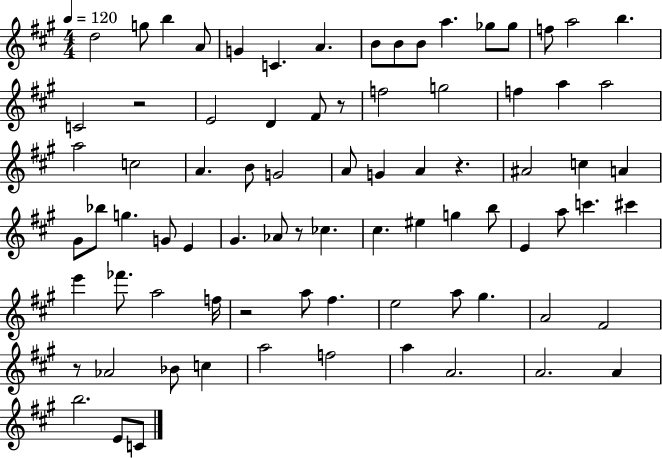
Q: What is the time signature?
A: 4/4